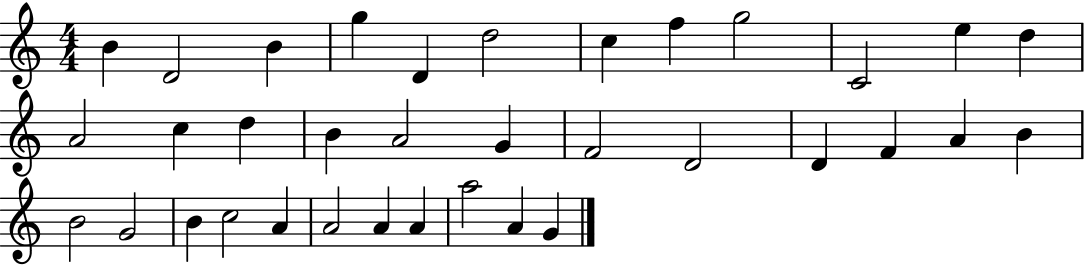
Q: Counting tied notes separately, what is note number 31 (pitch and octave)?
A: A4